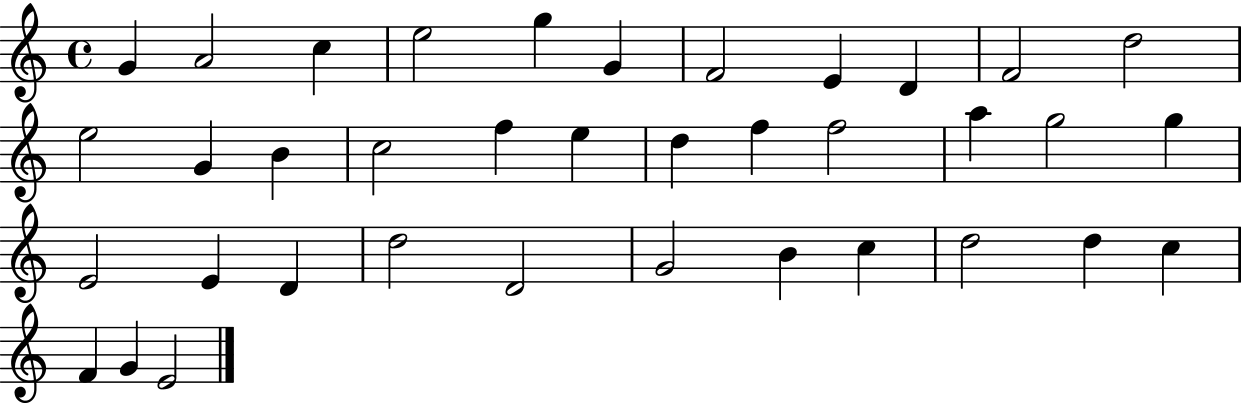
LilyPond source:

{
  \clef treble
  \time 4/4
  \defaultTimeSignature
  \key c \major
  g'4 a'2 c''4 | e''2 g''4 g'4 | f'2 e'4 d'4 | f'2 d''2 | \break e''2 g'4 b'4 | c''2 f''4 e''4 | d''4 f''4 f''2 | a''4 g''2 g''4 | \break e'2 e'4 d'4 | d''2 d'2 | g'2 b'4 c''4 | d''2 d''4 c''4 | \break f'4 g'4 e'2 | \bar "|."
}